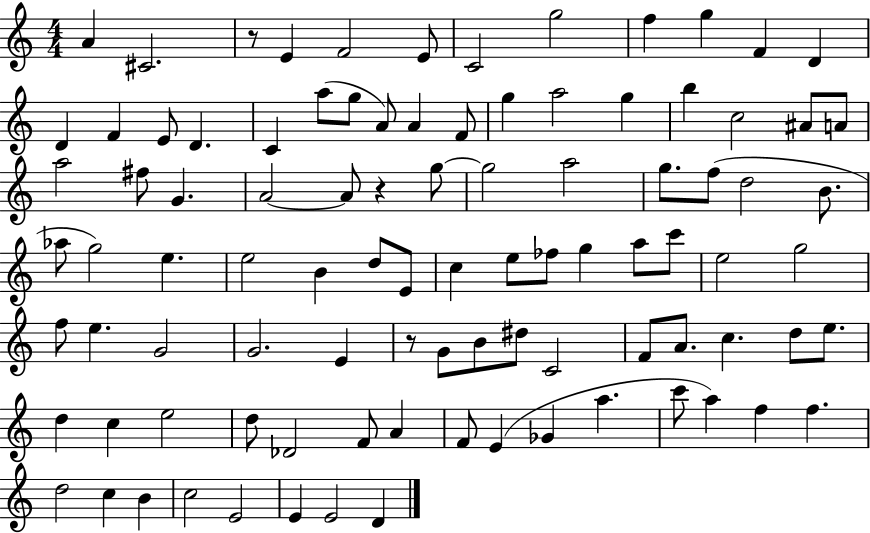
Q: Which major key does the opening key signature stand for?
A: C major